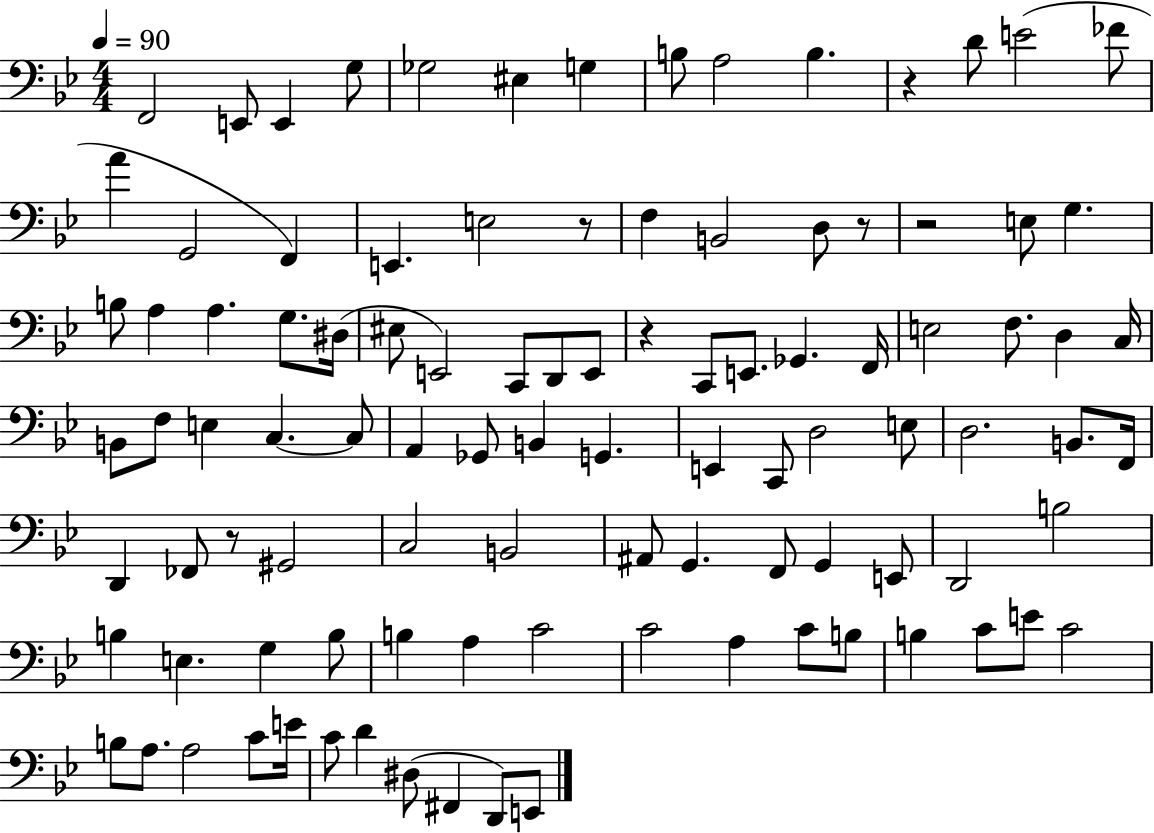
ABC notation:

X:1
T:
M:4/4
L:1/8
Q:1/4=90
K:Bb clef=bass
F,,4 =E,, =E,,2 G, | _G,4 ^E,2 =G,2 | =B, A,4 =B,3 | z2 D (=E4 _F |
A2 G,,4 F,,2) | =E,,3 =E,4 z | F,2 =B,,4 D, z | z4 =E, G,3 |
=B, A,2 A,3 G,3/2 (^D,/2 | ^E, =E,,4) C,, D,, =E,, | z2 C,, =E,,3/2 _G,,3 F,,/2 | =E,4 F,3/2 D,2 C,/2 |
=B,, F, =E,2 C,3- C, | A,,2 _G,, =B,,2 =G,,3 | =E,,2 C,, D,4 =E, | D,6 =B,,3/2 F,,/2 |
D,,2 _F,, z ^G,,4 | C,4 =B,,4 | ^A,, G,,3 F,, G,,2 =E,, | D,,4 =B,4 |
=B,2 =E,3 G,2 =B, | =B,2 A,2 C4 | C4 A,2 C =B, | =B,2 C =E C4 |
=B, A,3/2 A,4 C =E/2 | C D2 (^D, ^F,,2 =D,,) =E,, |]